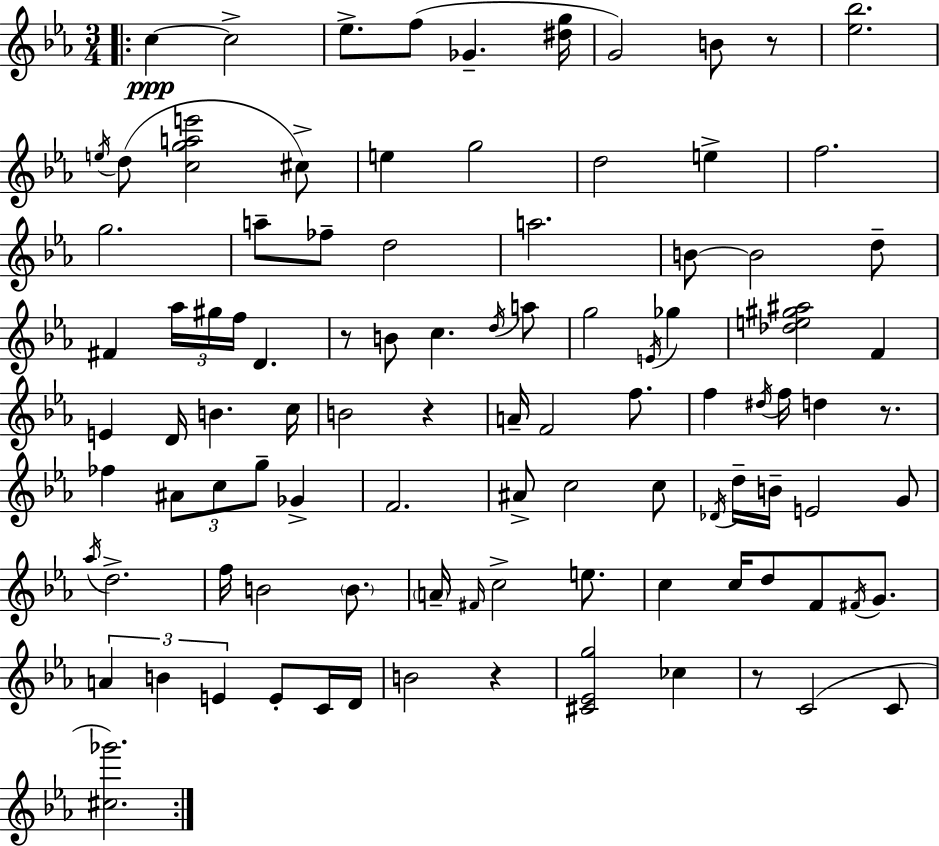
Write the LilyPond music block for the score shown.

{
  \clef treble
  \numericTimeSignature
  \time 3/4
  \key ees \major
  \repeat volta 2 { \bar ".|:" c''4~\ppp c''2-> | ees''8.-> f''8( ges'4.-- <dis'' g''>16 | g'2) b'8 r8 | <ees'' bes''>2. | \break \acciaccatura { e''16 } d''8( <c'' g'' a'' e'''>2 cis''8->) | e''4 g''2 | d''2 e''4-> | f''2. | \break g''2. | a''8-- fes''8-- d''2 | a''2. | b'8~ b'2 d''8-- | \break fis'4 \tuplet 3/2 { aes''16 gis''16 f''16 } d'4. | r8 b'8 c''4. \acciaccatura { d''16 } a''8 | g''2 \acciaccatura { e'16 } ges''4 | <des'' e'' gis'' ais''>2 f'4 | \break e'4 d'16 b'4. c''16 | b'2 r4 | a'16-- f'2 f''8. | f''4 \acciaccatura { dis''16 } f''16 d''4 r8. | \break fes''4 \tuplet 3/2 { ais'8 c''8 g''8-- } ges'4-> | f'2. | ais'8-> c''2 c''8 | \acciaccatura { des'16 } d''16-- b'16-- e'2 g'8 | \break \acciaccatura { aes''16 } d''2.-> | f''16 b'2 \parenthesize b'8. | \parenthesize a'16-- \grace { fis'16 } c''2-> e''8. | c''4 c''16 d''8 f'8 \acciaccatura { fis'16 } g'8. | \break \tuplet 3/2 { a'4 b'4 e'4 } e'8-. c'16 d'16 | b'2 r4 | <cis' ees' g''>2 ces''4 | r8 c'2( c'8 | \break <cis'' ges'''>2.) | }
}